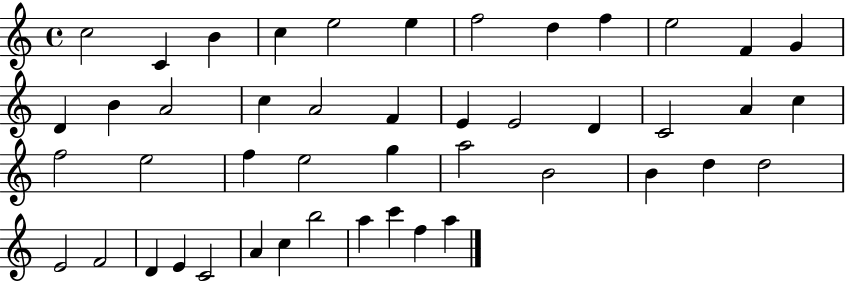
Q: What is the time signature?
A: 4/4